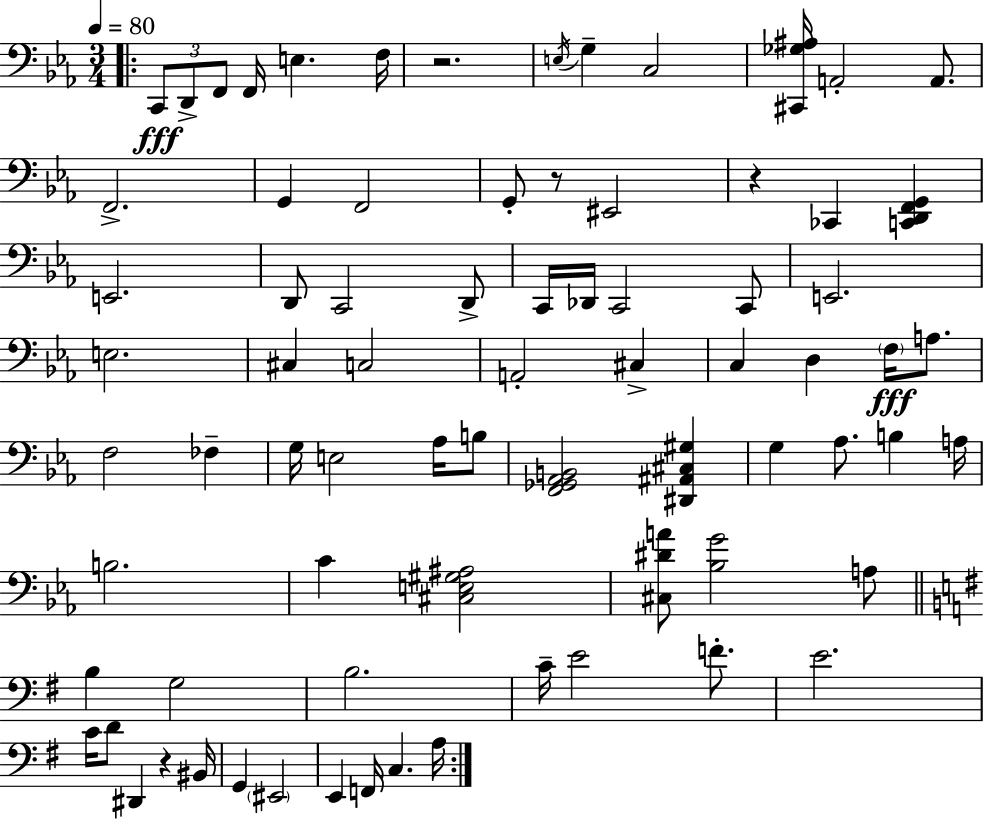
X:1
T:
M:3/4
L:1/8
Q:1/4=80
K:Cm clef=bass
|: (3!fff!C,, !accent!D,, F,, F,,/2 =E,3 F,/2 | z6 | {/=E,/2} !tenuto!G,2 C,4 | [^C,,_G,^A,]/2 .=A,,4 =A,,3/2 |
!accent!F,,6 | G,,2 F,,4 | .G,, z ^E,,4 | z2 _C,,2 [=C,,D,,F,,G,,]2 |
=E,,6 | D,, C,,4 !accent!D,, | C,,/2 _D,,/2 C,,4 C,, | =E,,6 |
=E,6 | ^C,2 =C,4 | .=A,,4 !accent!^C,2 | C,2 D,2 !fff!F,/2 =A,3/2 |
F,4 !tenuto!_F,2 | G,/2 =E,4 A,/2 =B, | [F,,_G,,A,,=B,,]4 [^D,,^A,,^C,^G,]2 | G,2 A,3/2 =B,2 =A,/2 |
=B,6 | C2 [^C,=E,^G,^A,]4 | [^C,^D=A] [B,G]4 =A, ||
K:G clef=bass
B,2 G,4 | B,6 | !tenuto!C/2 E4 .=F3/2 | E6 |
C/2 D ^D,,2 z2 ^B,,/2 | G,,2 ^E,,4 | E,,2 =F,,/2 C,3 A,/2 :|